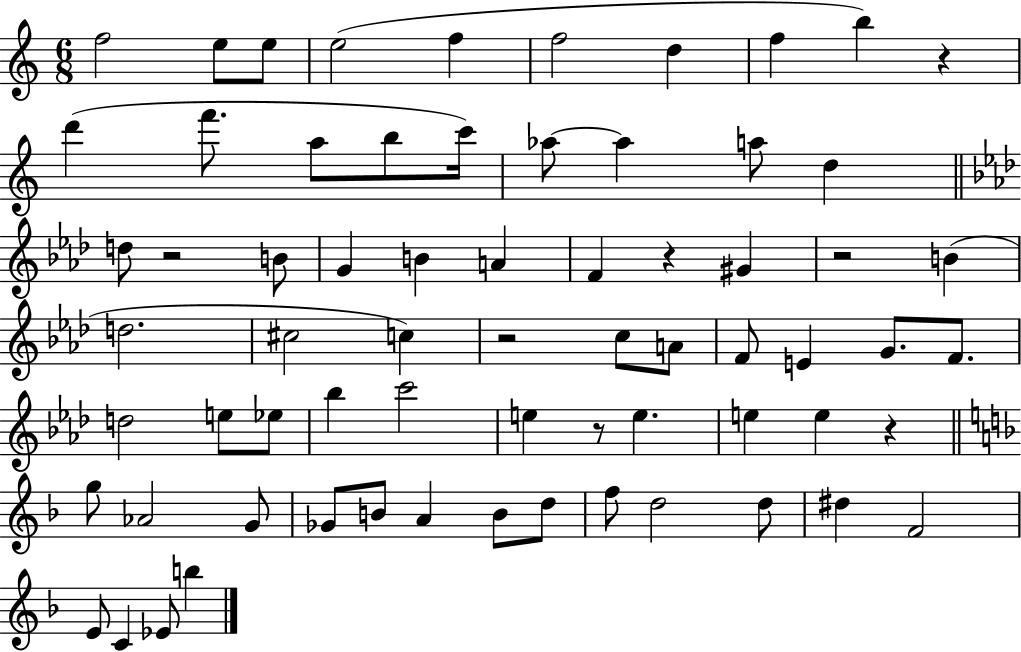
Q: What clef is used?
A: treble